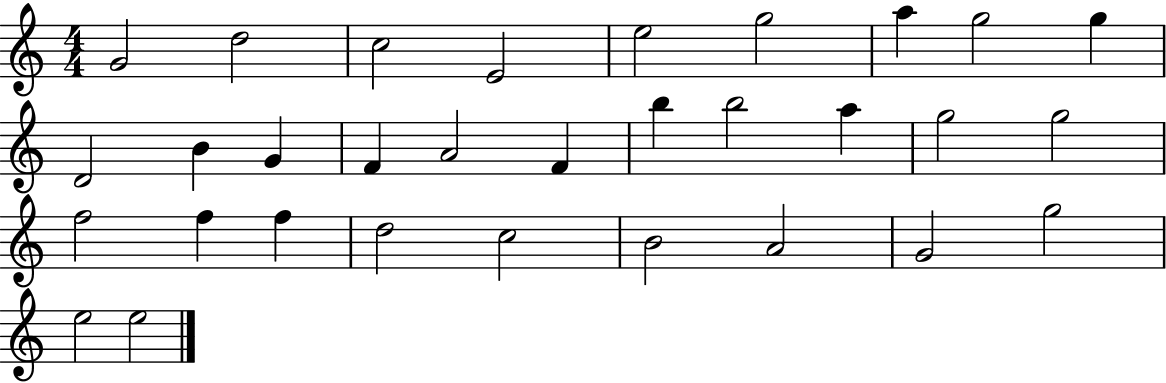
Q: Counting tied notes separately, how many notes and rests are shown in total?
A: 31